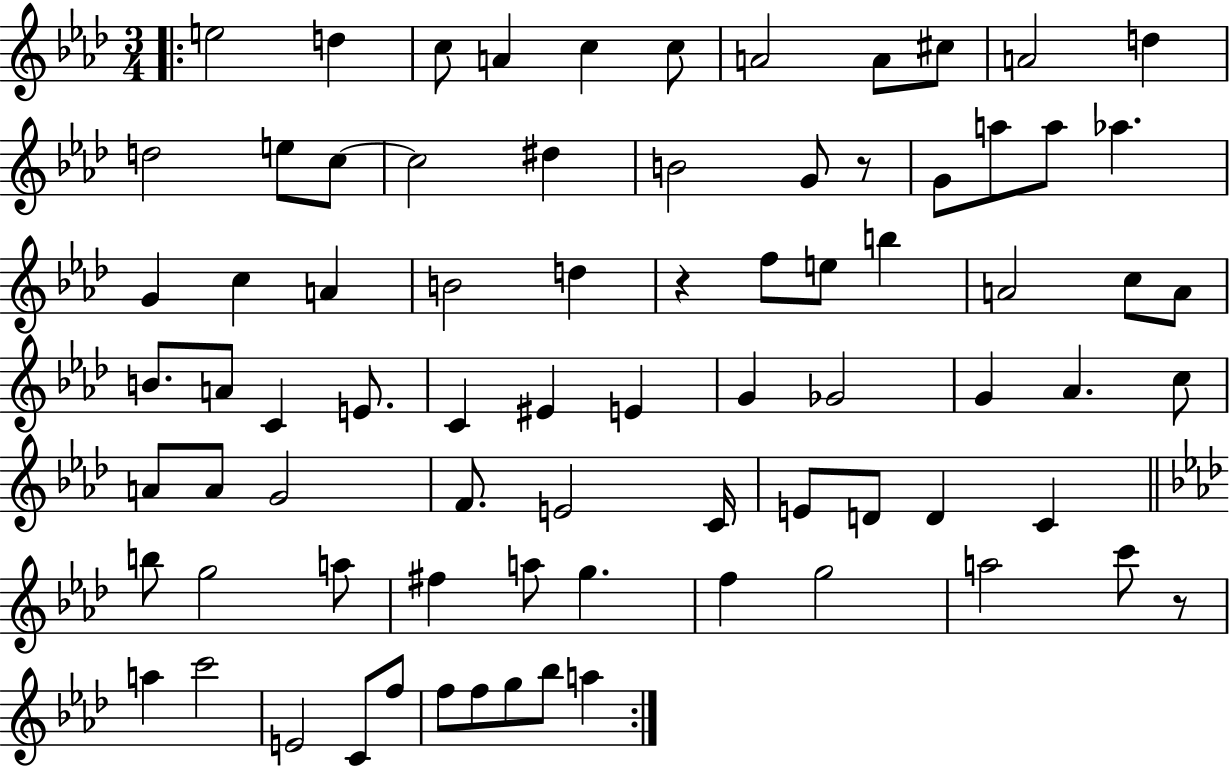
E5/h D5/q C5/e A4/q C5/q C5/e A4/h A4/e C#5/e A4/h D5/q D5/h E5/e C5/e C5/h D#5/q B4/h G4/e R/e G4/e A5/e A5/e Ab5/q. G4/q C5/q A4/q B4/h D5/q R/q F5/e E5/e B5/q A4/h C5/e A4/e B4/e. A4/e C4/q E4/e. C4/q E#4/q E4/q G4/q Gb4/h G4/q Ab4/q. C5/e A4/e A4/e G4/h F4/e. E4/h C4/s E4/e D4/e D4/q C4/q B5/e G5/h A5/e F#5/q A5/e G5/q. F5/q G5/h A5/h C6/e R/e A5/q C6/h E4/h C4/e F5/e F5/e F5/e G5/e Bb5/e A5/q